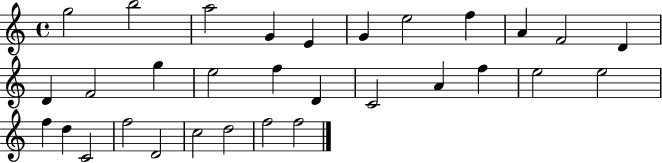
{
  \clef treble
  \time 4/4
  \defaultTimeSignature
  \key c \major
  g''2 b''2 | a''2 g'4 e'4 | g'4 e''2 f''4 | a'4 f'2 d'4 | \break d'4 f'2 g''4 | e''2 f''4 d'4 | c'2 a'4 f''4 | e''2 e''2 | \break f''4 d''4 c'2 | f''2 d'2 | c''2 d''2 | f''2 f''2 | \break \bar "|."
}